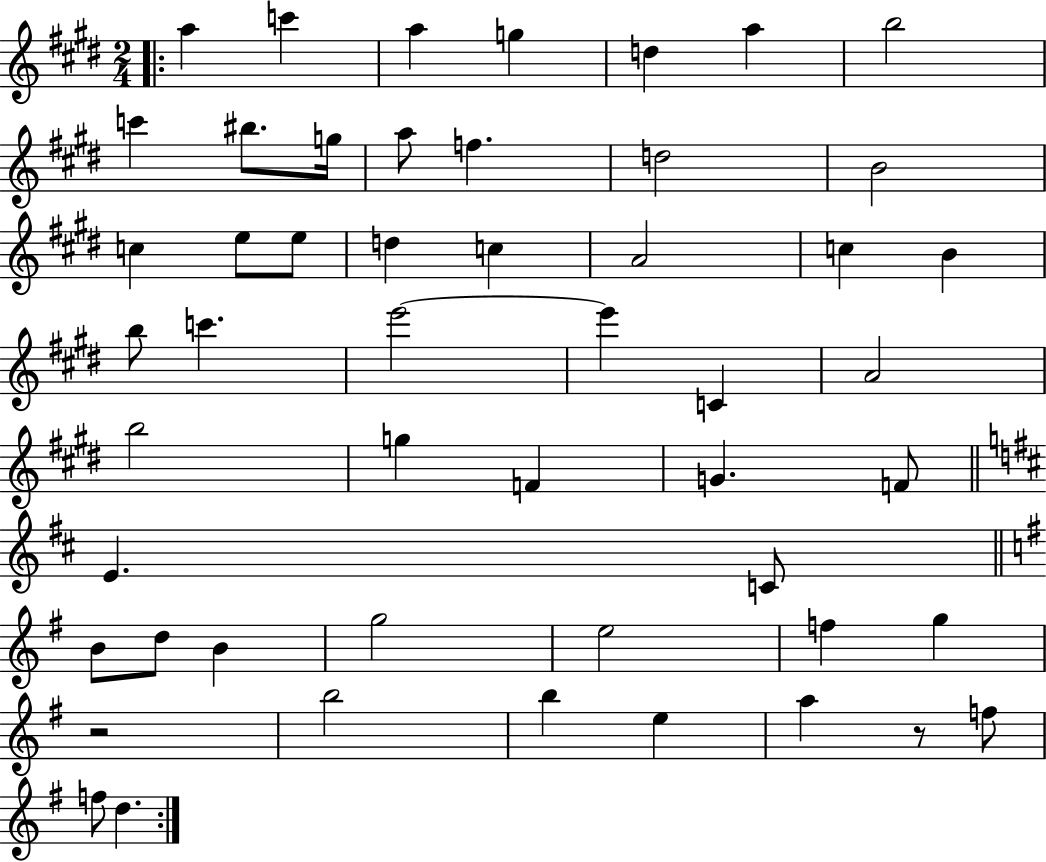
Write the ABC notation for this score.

X:1
T:
M:2/4
L:1/8
K:E
|: a2 =c'2 | a2 =g2 | =d2 a2 | b4 |
=c'2 ^b3/2 =g/2 | a =f3 | =d4 | B4 |
=c2 e e | =d2 =c2 | A4 | =c2 B2 |
b =c'3 | e'4- | e'2 =C2 | A4 |
b4 | =g2 =F2 | =G3 =F ||
K:Bm
E3 =C ||
K:G
B d B2 | g4 | e4 | =f2 g2 |
z4 | b4 | b2 e2 | a2 z =f |
=f d3 :|